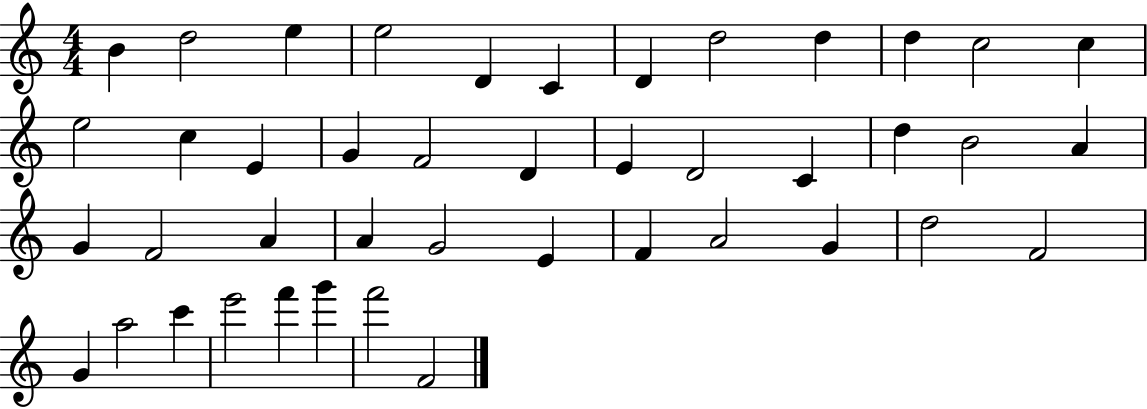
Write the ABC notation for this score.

X:1
T:
M:4/4
L:1/8
K:C
B2 d4 e2 | e4 D2 C2 | D2 d4 d2 | d2 c4 c2 |
e4 c2 E2 | G2 F4 D2 | E2 D4 C2 | d2 B4 A2 |
G2 F4 A2 | A2 G4 E2 | F2 A4 G2 | d4 F4 |
G2 a4 c'2 | e'4 f'2 g'2 | f'4 F4 |]